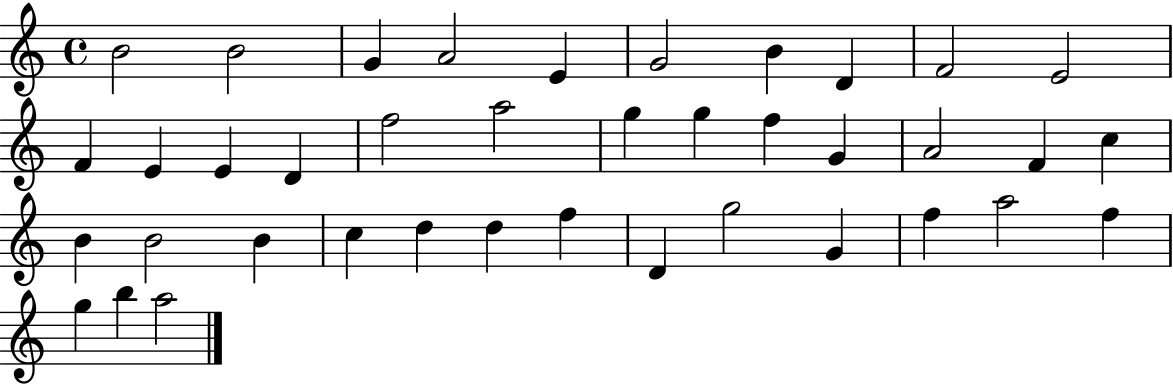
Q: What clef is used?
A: treble